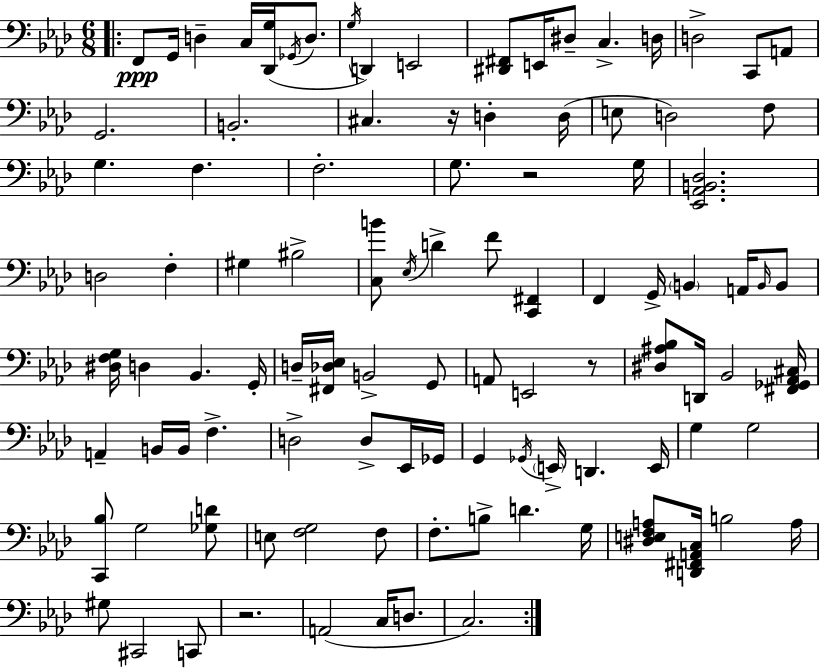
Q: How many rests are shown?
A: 4